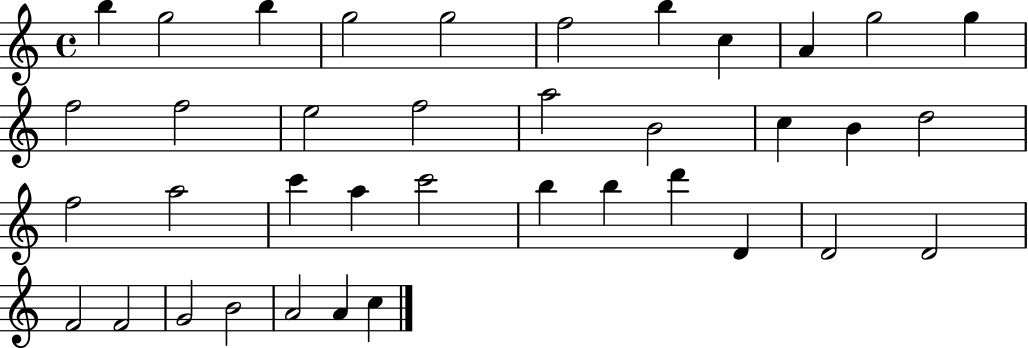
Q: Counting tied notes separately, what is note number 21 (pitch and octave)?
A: F5